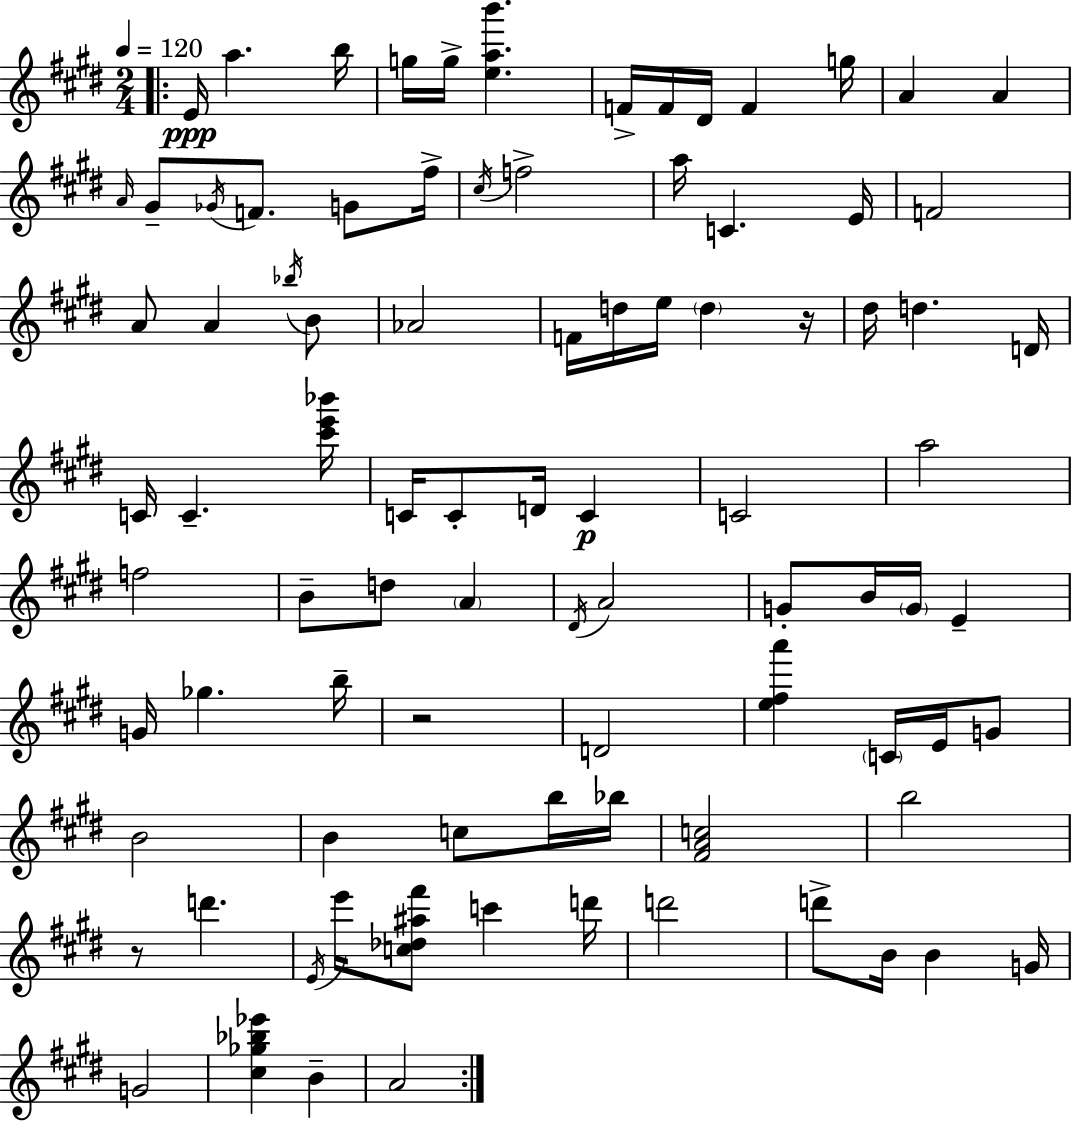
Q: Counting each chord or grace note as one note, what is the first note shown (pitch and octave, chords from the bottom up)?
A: E4